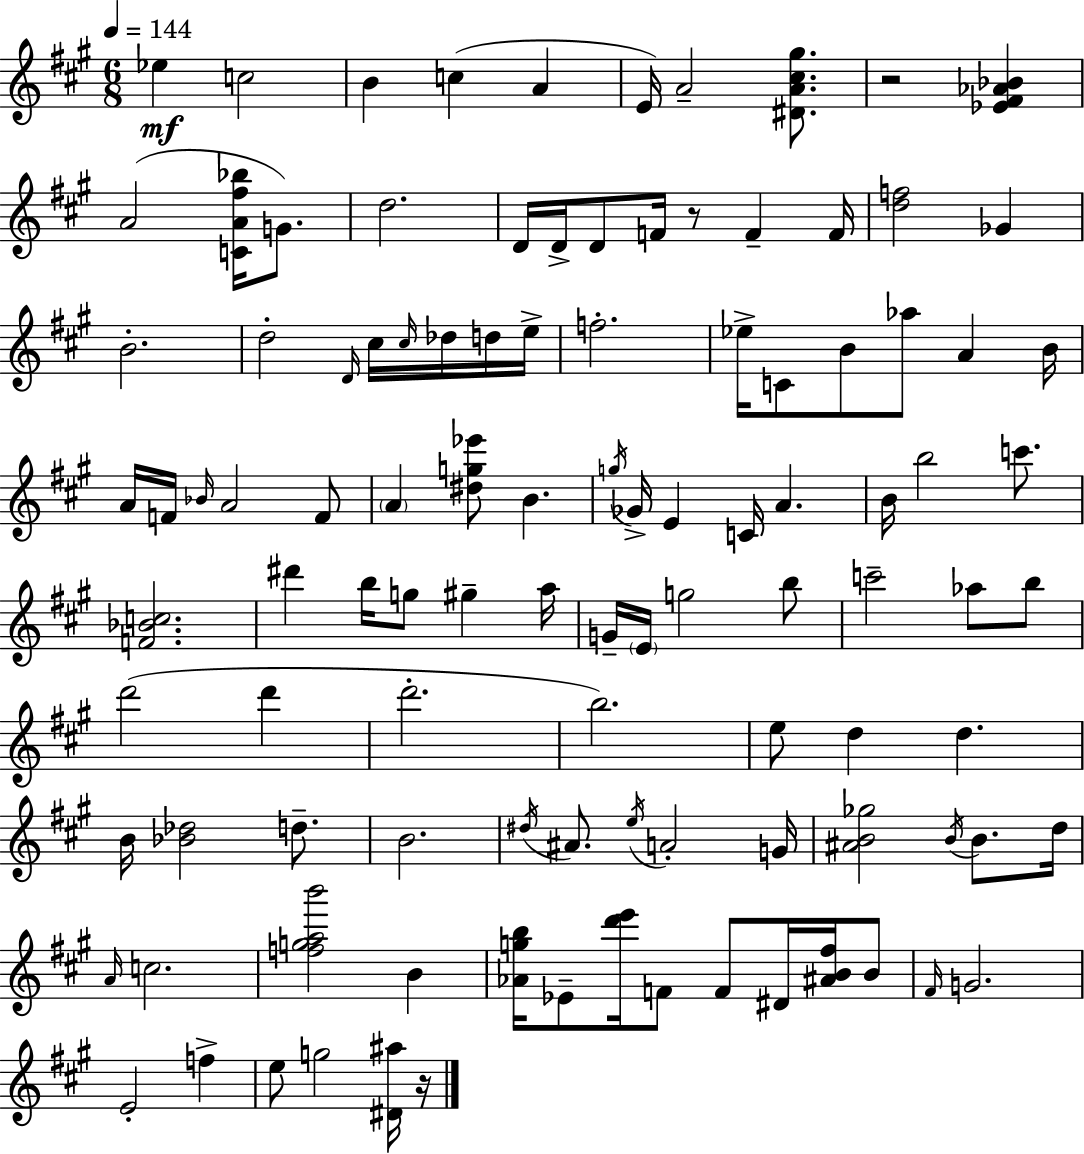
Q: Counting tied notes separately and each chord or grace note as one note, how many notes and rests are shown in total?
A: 107